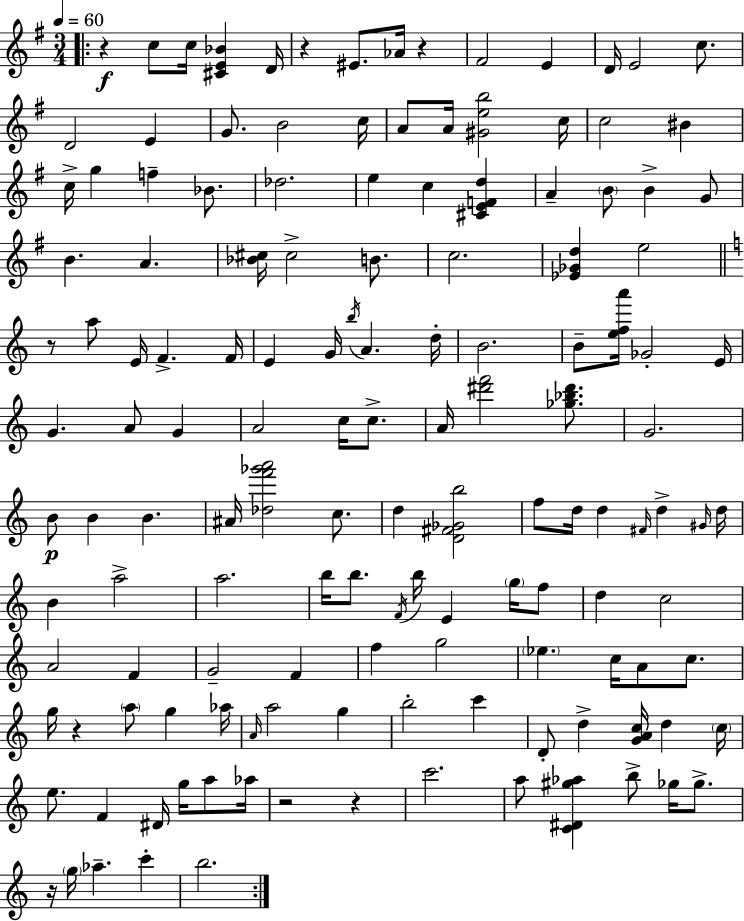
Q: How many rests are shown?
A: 8